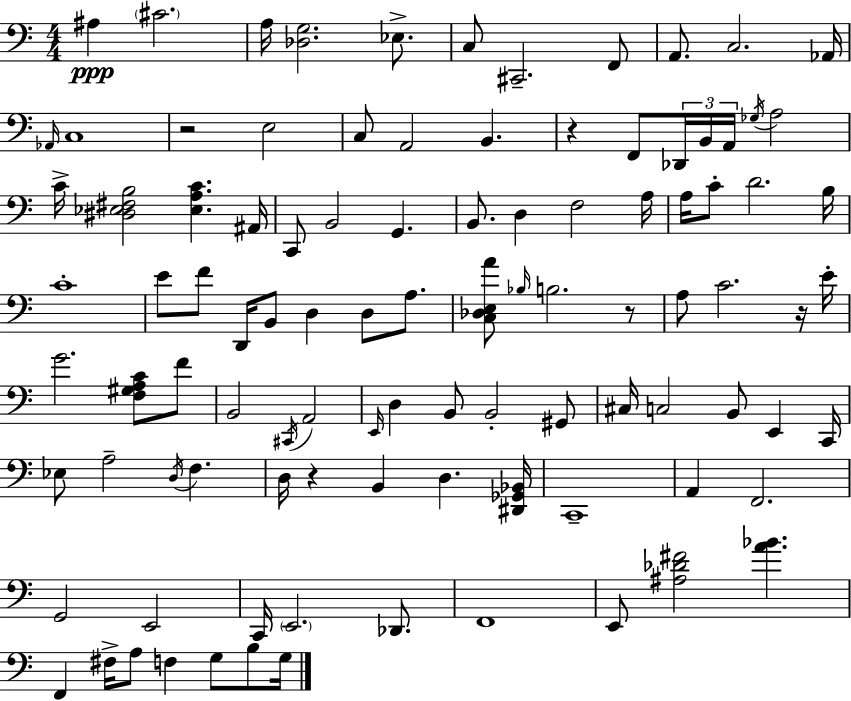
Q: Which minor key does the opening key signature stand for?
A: A minor